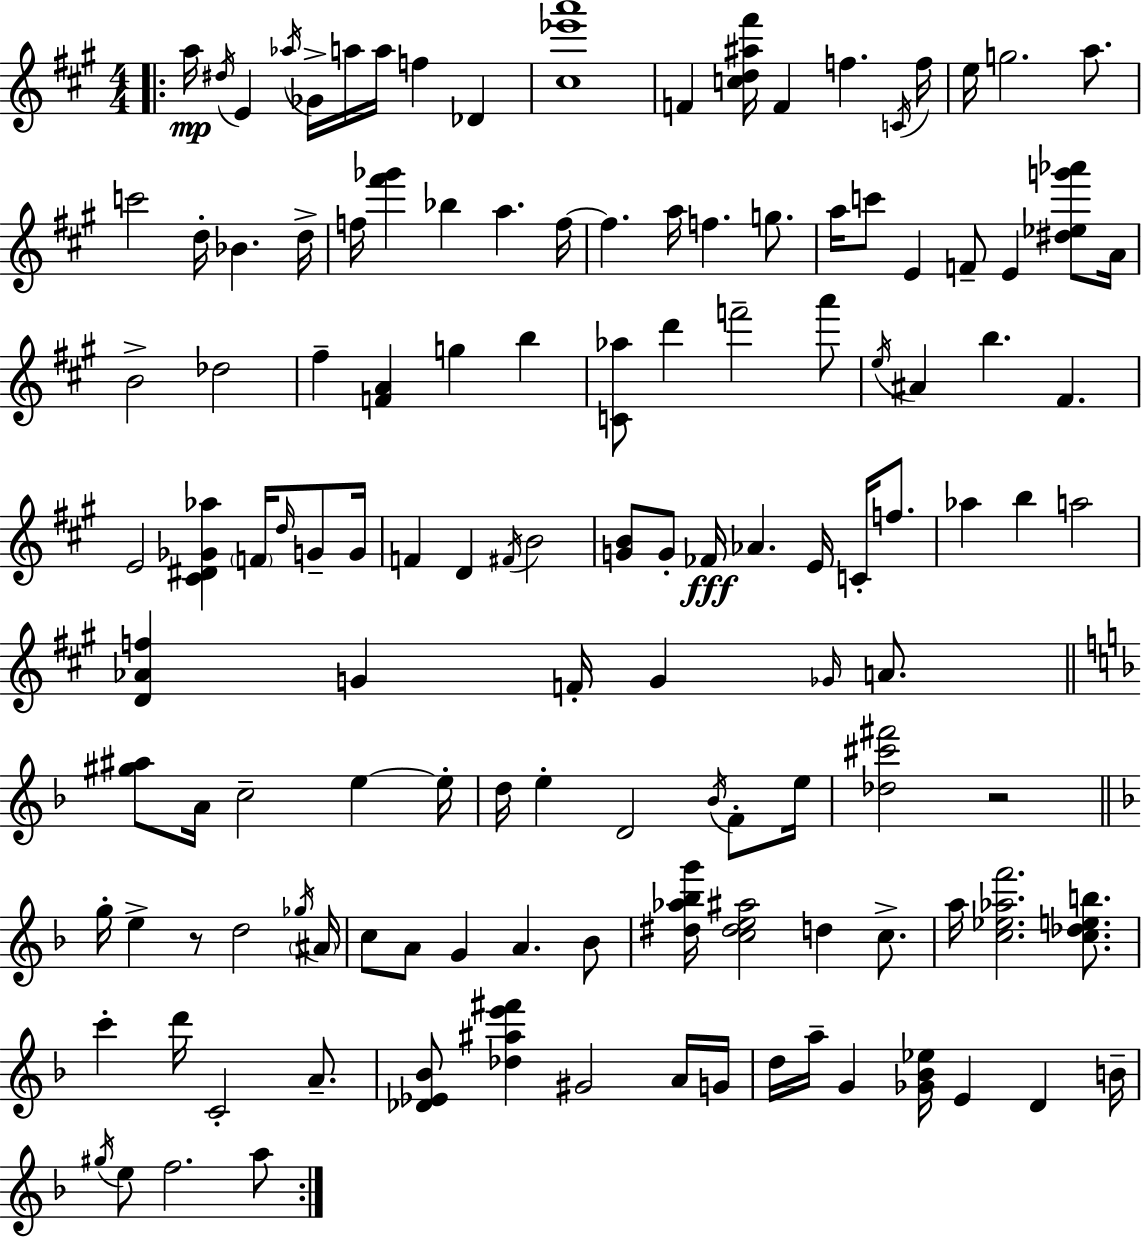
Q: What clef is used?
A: treble